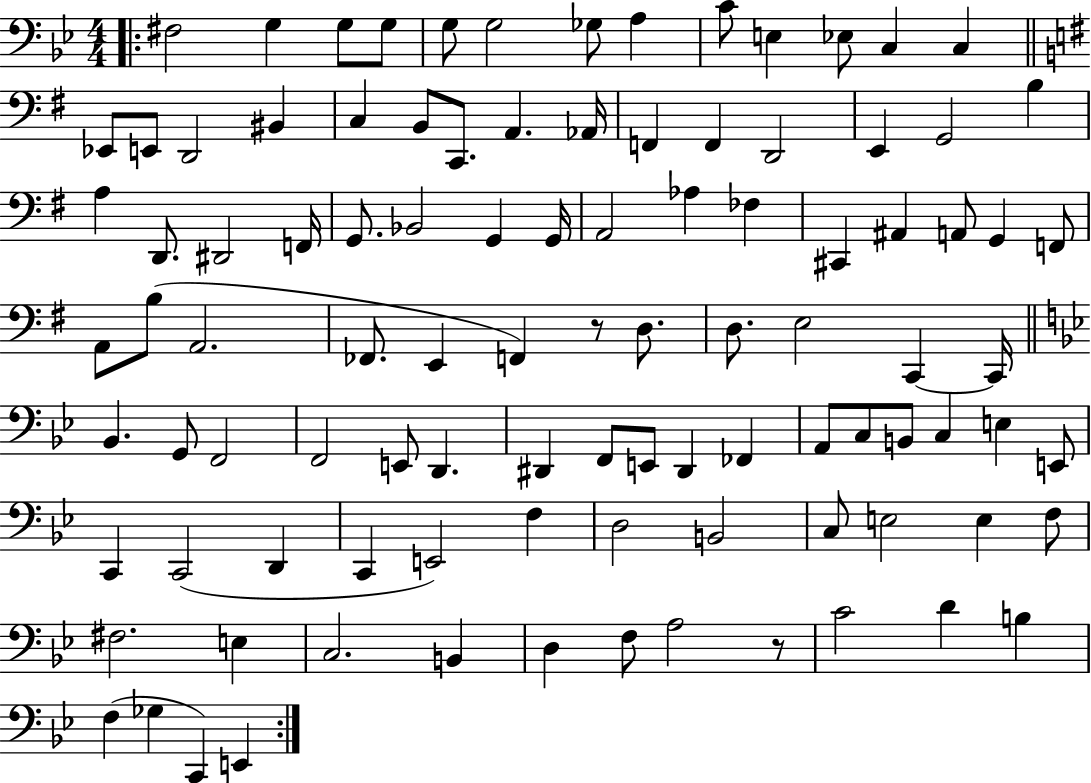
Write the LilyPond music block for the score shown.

{
  \clef bass
  \numericTimeSignature
  \time 4/4
  \key bes \major
  \repeat volta 2 { \bar ".|:" fis2 g4 g8 g8 | g8 g2 ges8 a4 | c'8 e4 ees8 c4 c4 | \bar "||" \break \key g \major ees,8 e,8 d,2 bis,4 | c4 b,8 c,8. a,4. aes,16 | f,4 f,4 d,2 | e,4 g,2 b4 | \break a4 d,8. dis,2 f,16 | g,8. bes,2 g,4 g,16 | a,2 aes4 fes4 | cis,4 ais,4 a,8 g,4 f,8 | \break a,8 b8( a,2. | fes,8. e,4 f,4) r8 d8. | d8. e2 c,4~ c,16 | \bar "||" \break \key g \minor bes,4. g,8 f,2 | f,2 e,8 d,4. | dis,4 f,8 e,8 dis,4 fes,4 | a,8 c8 b,8 c4 e4 e,8 | \break c,4 c,2( d,4 | c,4 e,2) f4 | d2 b,2 | c8 e2 e4 f8 | \break fis2. e4 | c2. b,4 | d4 f8 a2 r8 | c'2 d'4 b4 | \break f4( ges4 c,4) e,4 | }
}